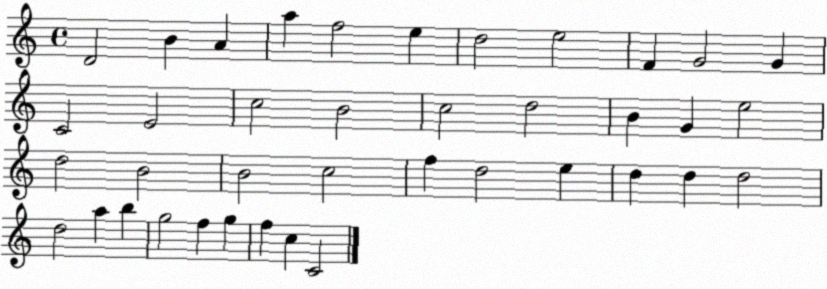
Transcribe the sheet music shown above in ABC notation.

X:1
T:
M:C
L:1/8
K:C
D4 B2 A2 | a2 f4 e2 | d4 e4 | F2 G4 G2 |
C4 E4 | c4 B4 | c4 d4 | B2 G2 e4 |
d4 B4 | B4 c4 | f2 d4 e2 | d2 d2 d4 |
d4 a2 b2 | g4 f2 g2 | f2 c2 C4 |]